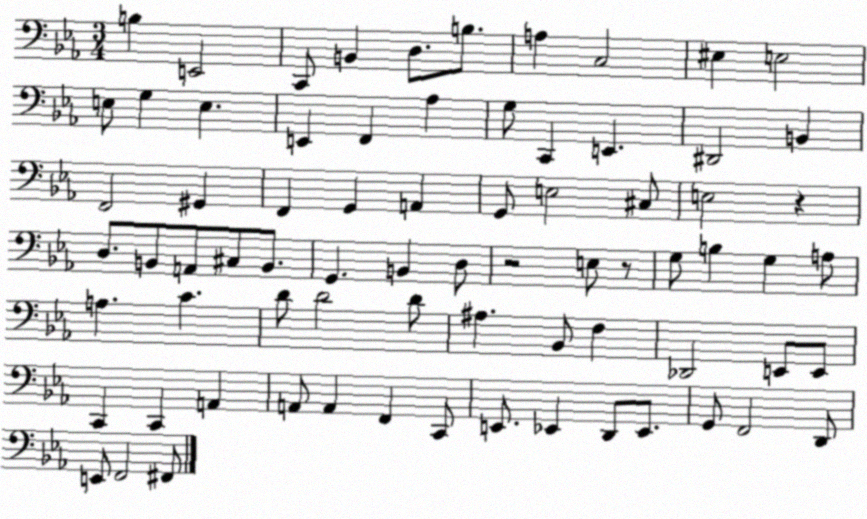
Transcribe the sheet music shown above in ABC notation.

X:1
T:
M:3/4
L:1/8
K:Eb clef=bass
=B,2 =E,,4 | C,, =B,,2 D,3/2 =B,3/2 | =A,2 C,4 | ^E,2 =E,4 |
=E, G,2 =E,3 | =E,,2 F,,2 A,2 | G, C,,2 =E,,3 | ^D,,4 =B,,2 |
F,,4 ^G,,2 | F,,2 G,,2 =A,,2 | G,, =E,4 ^C, | =E,4 z2 |
D,3/2 =B,, =A,, ^C, =B,,3/2 | G,,3 =B,,2 D, | z4 =E, z | G, =B,2 G,2 =A, |
=A,3 C3 | D D4 D | ^A,3 B,, F,2 | _D,,4 =E,, =E,, |
C,,2 C,,2 =A,,2 | =A,, =A,,2 F,,2 C,, | =E,,3/2 _E,,2 D,, _E,,3/2 | G,, F,,4 D,, |
=E,, F,,4 ^F,, |]